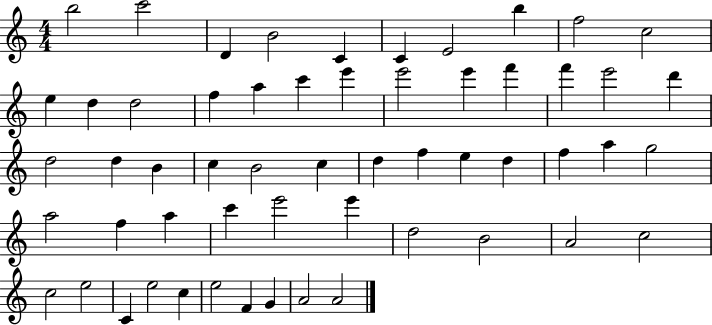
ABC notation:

X:1
T:
M:4/4
L:1/8
K:C
b4 c'4 | D2 B4 C2 | C2 E4 b2 | f4 c4 |
e2 d2 d4 | f2 a2 c'2 e'2 | e'4 e'2 f'2 | f'2 e'4 d'2 |
d4 d2 B2 | c2 B4 c2 | d2 f2 e2 d2 | f2 a2 g4 |
a4 f2 a2 | c'2 e'4 e'2 | d4 B4 | A4 c4 |
c4 e4 | C2 e4 c2 | e4 F2 G2 | A4 A4 |]